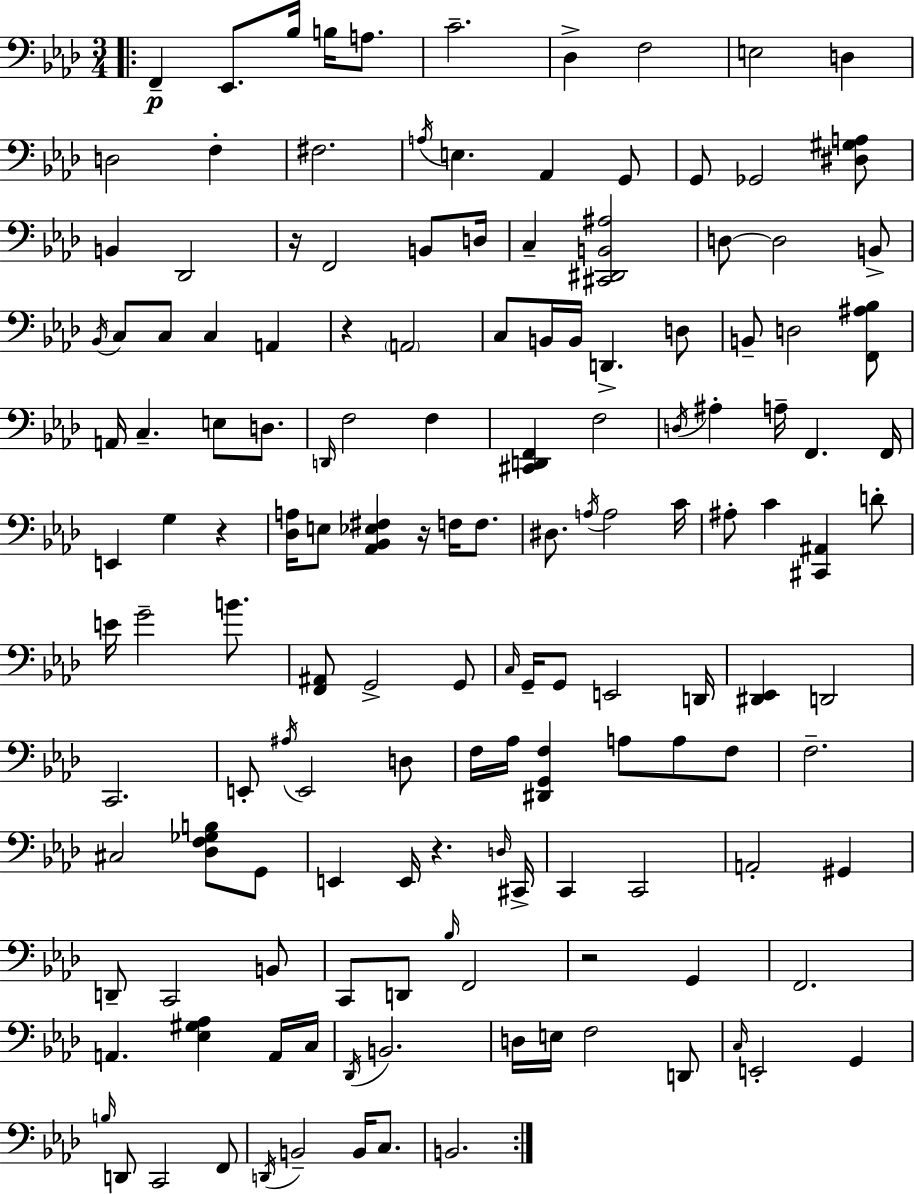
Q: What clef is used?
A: bass